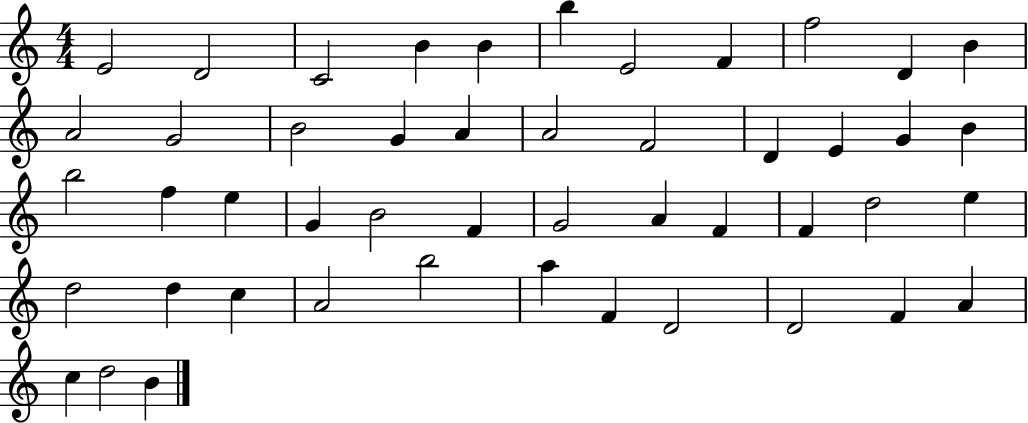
E4/h D4/h C4/h B4/q B4/q B5/q E4/h F4/q F5/h D4/q B4/q A4/h G4/h B4/h G4/q A4/q A4/h F4/h D4/q E4/q G4/q B4/q B5/h F5/q E5/q G4/q B4/h F4/q G4/h A4/q F4/q F4/q D5/h E5/q D5/h D5/q C5/q A4/h B5/h A5/q F4/q D4/h D4/h F4/q A4/q C5/q D5/h B4/q